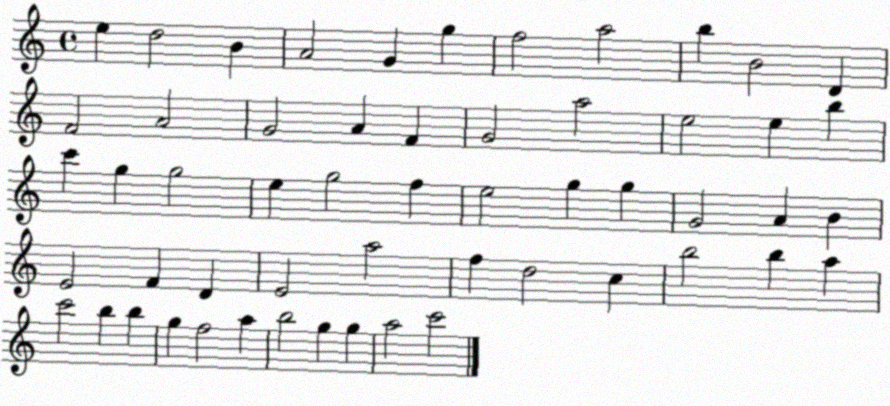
X:1
T:
M:C
L:1/8
K:C
e2 d4 B2 | A4 G2 g2 | f4 a4 | b2 B4 D2 |
F4 A4 | G4 A2 F2 | G4 a4 | e4 e2 b2 |
c'2 g2 g4 | e2 g4 f2 | e4 g2 g2 | G4 A2 B2 |
E4 F2 D2 | E4 a4 | f2 d4 c2 | b4 b2 a2 |
c'4 b2 b2 | g2 f4 a2 | b4 g2 g2 | a4 c'4 |]